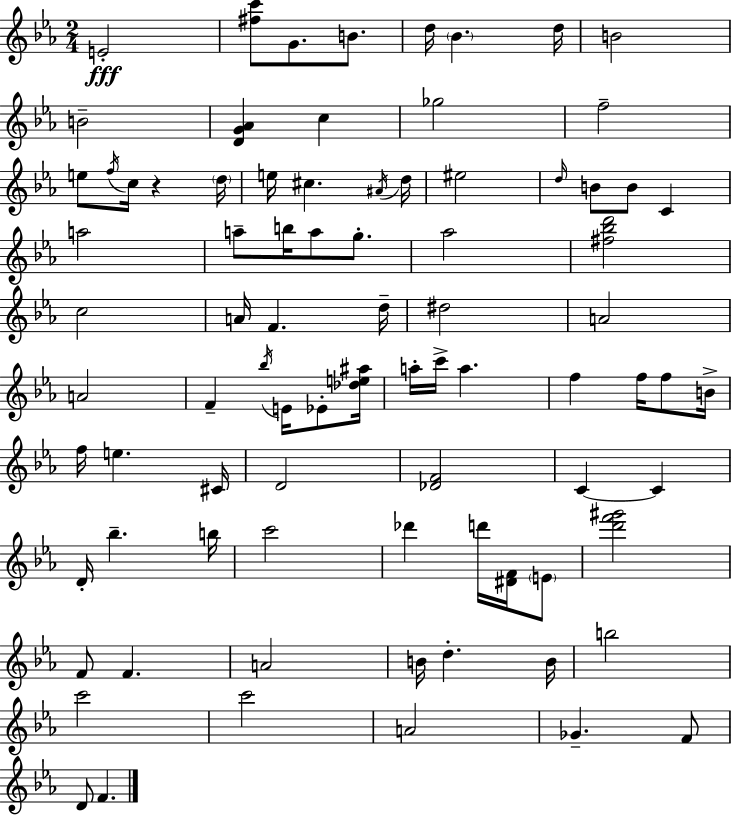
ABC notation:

X:1
T:
M:2/4
L:1/8
K:Cm
!fff!.=E4 | [^fc'] G3/2 =B3/2 | d/2 B3 d/2 | =B4 |
!tenuto!=B4 | [DGA]2 c2 | _g4 | !tenuto!f4 |
=e {/f/2} c/2 z2 d/2 | =e/2 ^c3 {/^A/2} d/2 | ^e4 | {d/2} =B =B C2 |
=a4 | !tenuto!=a =b/2 =a .g3/2 | a4 | [^fbd']4 |
c4 | =A/2 F3 !tenuto!d/2 | ^d4 | =A4 |
=A4 | !tenuto!F2 {/b/2} =E/2 ._E [_d=e^a]/2 | .=a/2 !accent!c'/2 =a3 | f2 f/2 f !accent!=B/2 |
f/2 =e3 ^C/2 | D4 | [_DF]4 | C2- C2 |
.D/2 !tenuto!b3 =b/2 | c'4 | _d'2 =d'/2 [^DF]/2 =E | [d'f'^g']4 |
F F3 | =A4 | =B/2 .d3 =B/2 | =b4 |
c'4 | c'4 | =A4 | !tenuto!_G3 F |
D F3 |]